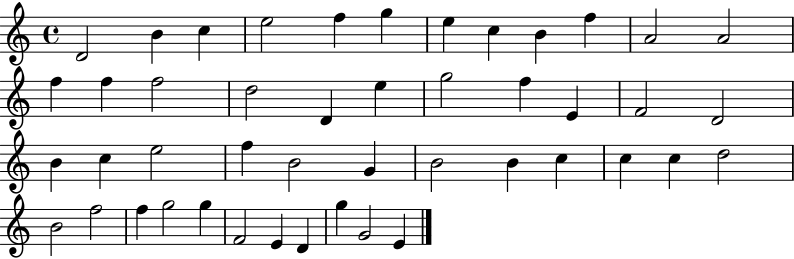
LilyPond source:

{
  \clef treble
  \time 4/4
  \defaultTimeSignature
  \key c \major
  d'2 b'4 c''4 | e''2 f''4 g''4 | e''4 c''4 b'4 f''4 | a'2 a'2 | \break f''4 f''4 f''2 | d''2 d'4 e''4 | g''2 f''4 e'4 | f'2 d'2 | \break b'4 c''4 e''2 | f''4 b'2 g'4 | b'2 b'4 c''4 | c''4 c''4 d''2 | \break b'2 f''2 | f''4 g''2 g''4 | f'2 e'4 d'4 | g''4 g'2 e'4 | \break \bar "|."
}